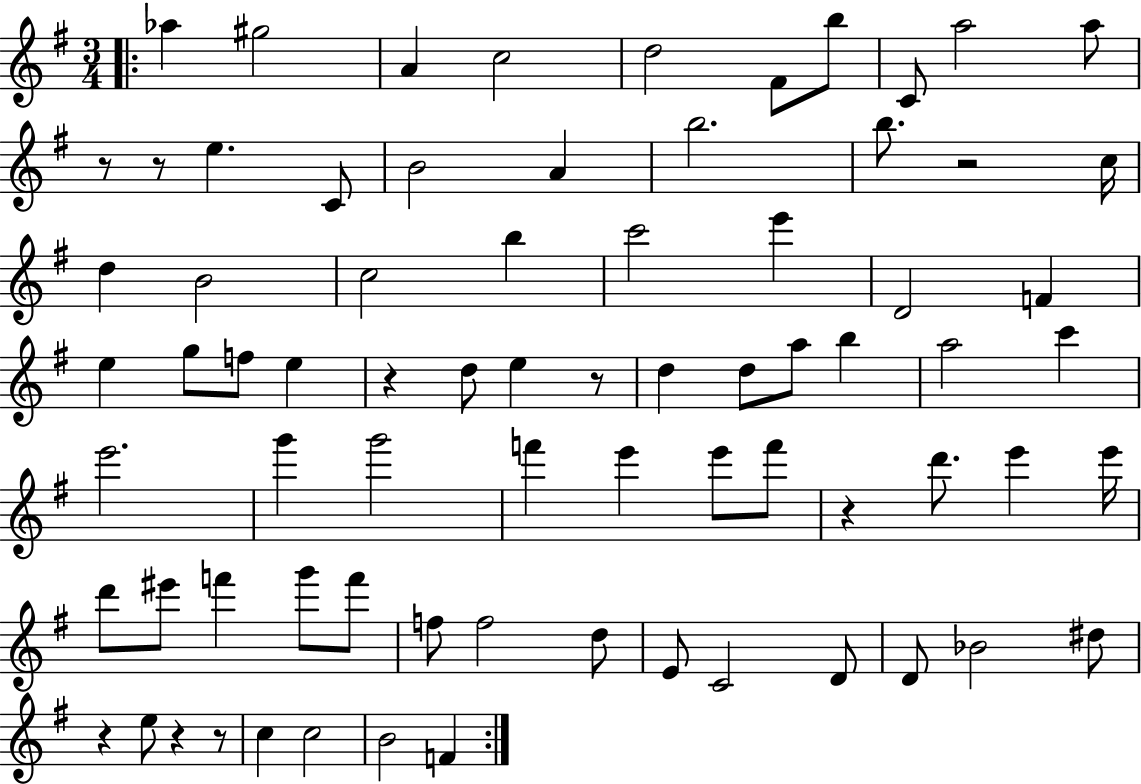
Ab5/q G#5/h A4/q C5/h D5/h F#4/e B5/e C4/e A5/h A5/e R/e R/e E5/q. C4/e B4/h A4/q B5/h. B5/e. R/h C5/s D5/q B4/h C5/h B5/q C6/h E6/q D4/h F4/q E5/q G5/e F5/e E5/q R/q D5/e E5/q R/e D5/q D5/e A5/e B5/q A5/h C6/q E6/h. G6/q G6/h F6/q E6/q E6/e F6/e R/q D6/e. E6/q E6/s D6/e E#6/e F6/q G6/e F6/e F5/e F5/h D5/e E4/e C4/h D4/e D4/e Bb4/h D#5/e R/q E5/e R/q R/e C5/q C5/h B4/h F4/q